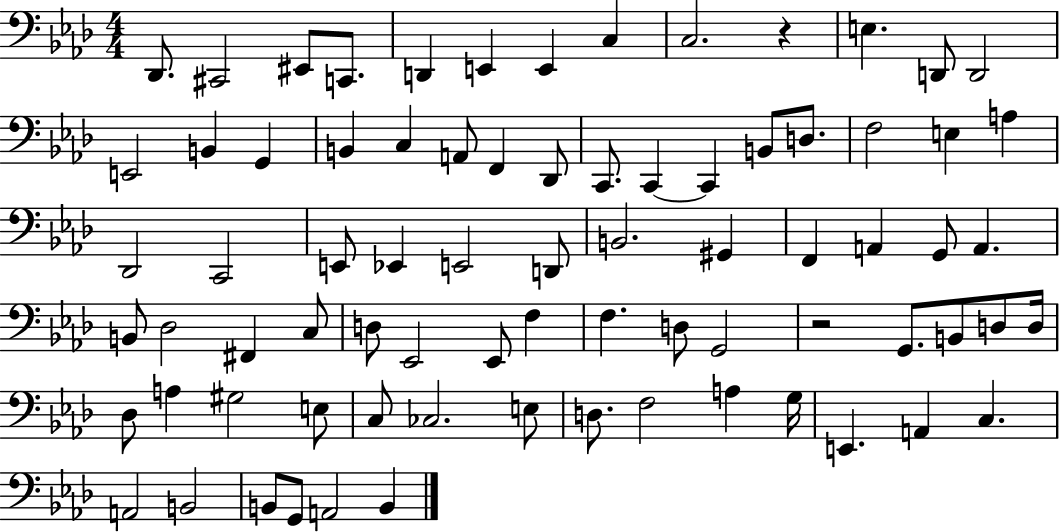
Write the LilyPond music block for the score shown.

{
  \clef bass
  \numericTimeSignature
  \time 4/4
  \key aes \major
  des,8. cis,2 eis,8 c,8. | d,4 e,4 e,4 c4 | c2. r4 | e4. d,8 d,2 | \break e,2 b,4 g,4 | b,4 c4 a,8 f,4 des,8 | c,8. c,4~ c,4 b,8 d8. | f2 e4 a4 | \break des,2 c,2 | e,8 ees,4 e,2 d,8 | b,2. gis,4 | f,4 a,4 g,8 a,4. | \break b,8 des2 fis,4 c8 | d8 ees,2 ees,8 f4 | f4. d8 g,2 | r2 g,8. b,8 d8 d16 | \break des8 a4 gis2 e8 | c8 ces2. e8 | d8. f2 a4 g16 | e,4. a,4 c4. | \break a,2 b,2 | b,8 g,8 a,2 b,4 | \bar "|."
}